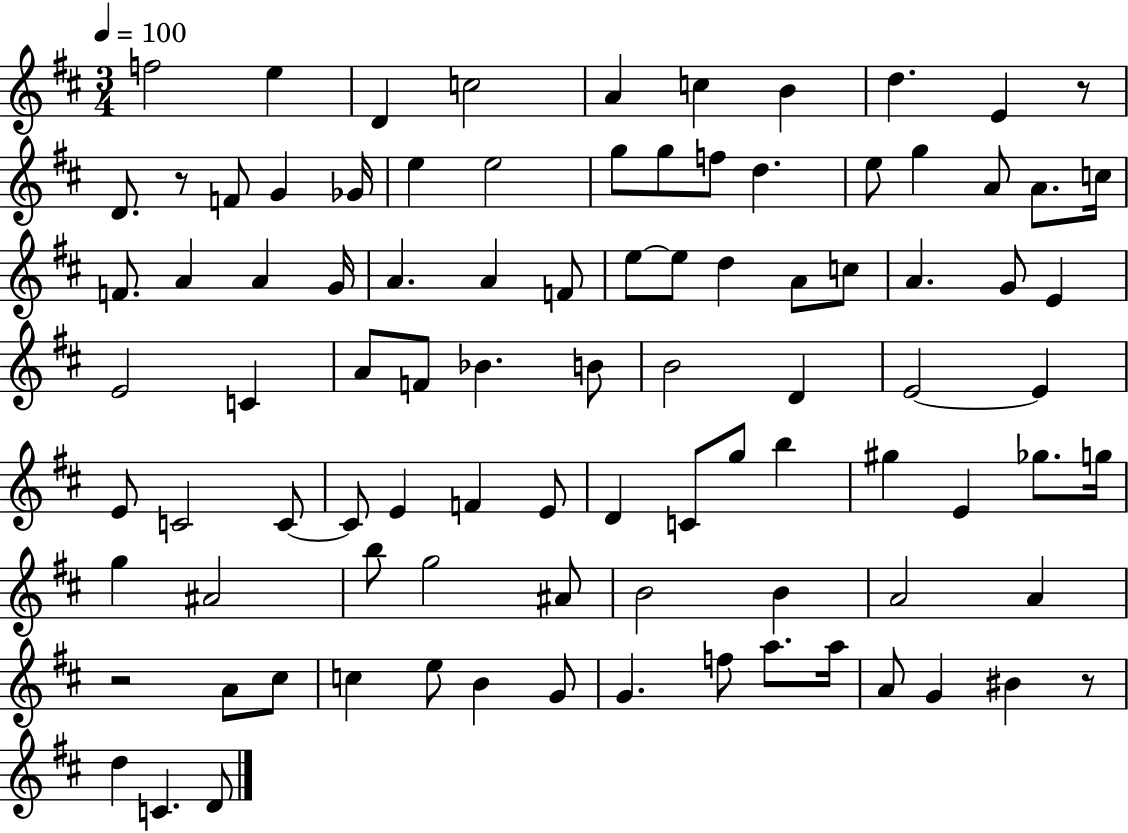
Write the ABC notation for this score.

X:1
T:
M:3/4
L:1/8
Q:1/4=100
K:D
=f4 e2 | D2 =c4 | A2 =c2 B2 | d3 E2 z |
D3/2 z =F G2 _G/2 | e2 e4 | g g =f d3 | e g2 A A3/2 =c/2 |
=F3/2 A2 A2 G/2 | A3 A2 =F | e- e d2 A =c | A3 G E2 |
E4 =C2 | A =F _B3 =B | B4 D2 | E4- E2 |
E =C4 =C- | =C E2 =F2 E | D2 =C g b2 | ^g2 E2 _g3/2 =g/2 |
g2 ^A4 | b g4 ^A | B4 B2 | A4 A2 |
z4 A c | =c2 e B2 G | G3 =f a3/2 a/2 | A G2 ^B2 z |
d2 =C3 D |]